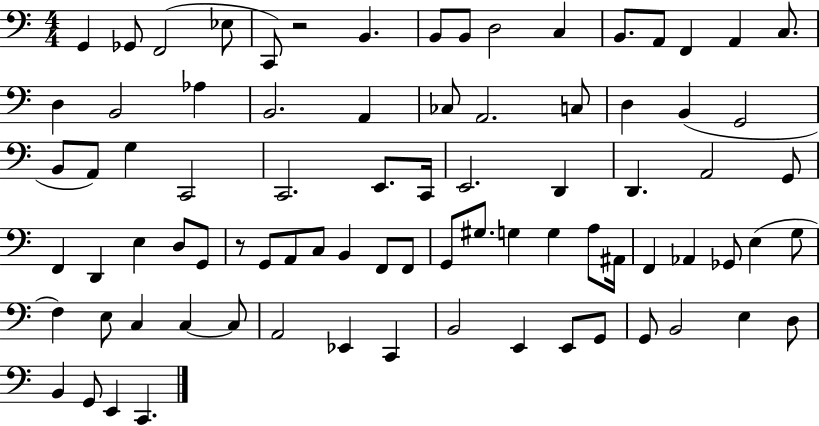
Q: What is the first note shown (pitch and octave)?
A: G2